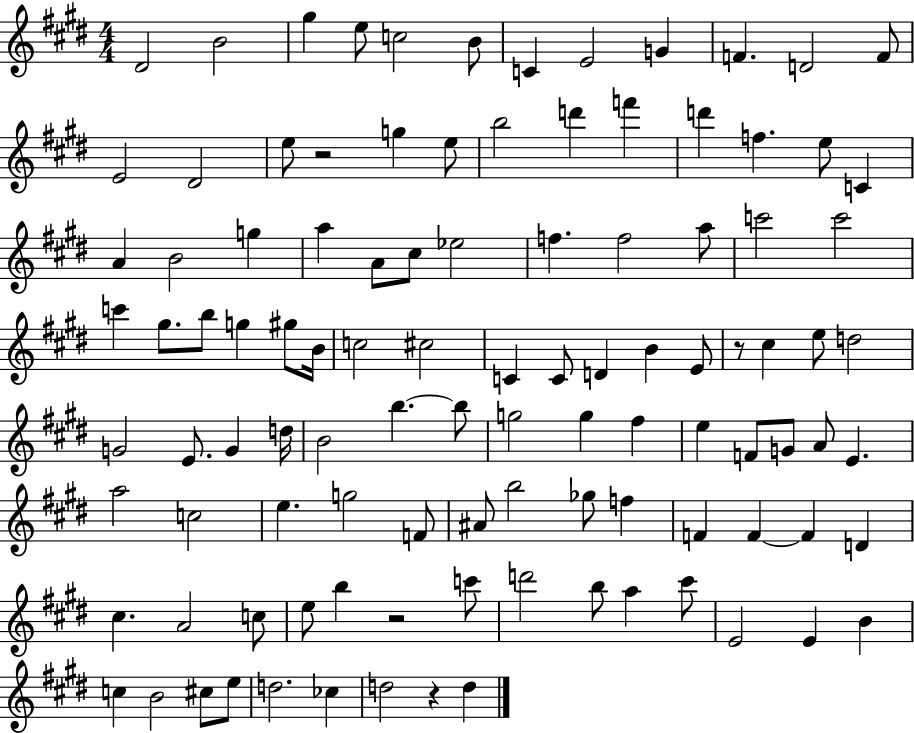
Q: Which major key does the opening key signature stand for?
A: E major